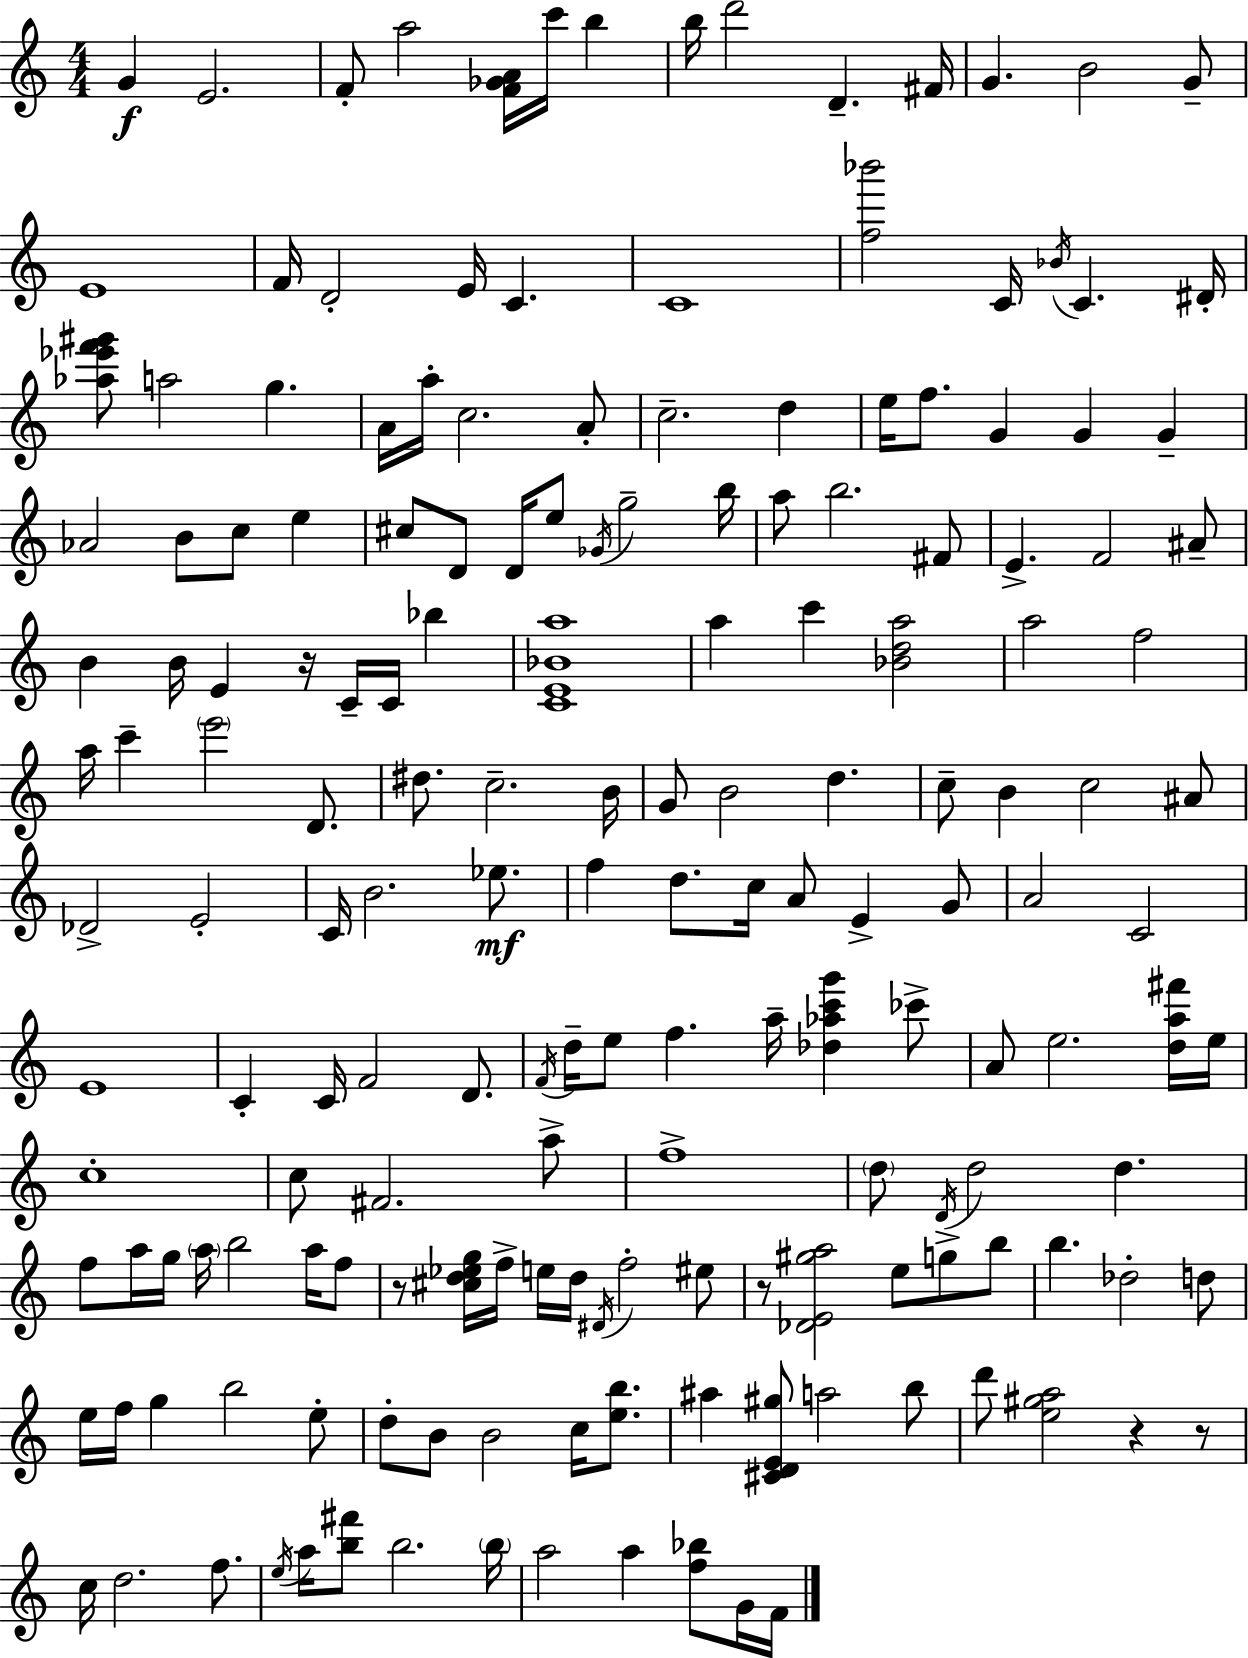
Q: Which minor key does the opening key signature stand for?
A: A minor